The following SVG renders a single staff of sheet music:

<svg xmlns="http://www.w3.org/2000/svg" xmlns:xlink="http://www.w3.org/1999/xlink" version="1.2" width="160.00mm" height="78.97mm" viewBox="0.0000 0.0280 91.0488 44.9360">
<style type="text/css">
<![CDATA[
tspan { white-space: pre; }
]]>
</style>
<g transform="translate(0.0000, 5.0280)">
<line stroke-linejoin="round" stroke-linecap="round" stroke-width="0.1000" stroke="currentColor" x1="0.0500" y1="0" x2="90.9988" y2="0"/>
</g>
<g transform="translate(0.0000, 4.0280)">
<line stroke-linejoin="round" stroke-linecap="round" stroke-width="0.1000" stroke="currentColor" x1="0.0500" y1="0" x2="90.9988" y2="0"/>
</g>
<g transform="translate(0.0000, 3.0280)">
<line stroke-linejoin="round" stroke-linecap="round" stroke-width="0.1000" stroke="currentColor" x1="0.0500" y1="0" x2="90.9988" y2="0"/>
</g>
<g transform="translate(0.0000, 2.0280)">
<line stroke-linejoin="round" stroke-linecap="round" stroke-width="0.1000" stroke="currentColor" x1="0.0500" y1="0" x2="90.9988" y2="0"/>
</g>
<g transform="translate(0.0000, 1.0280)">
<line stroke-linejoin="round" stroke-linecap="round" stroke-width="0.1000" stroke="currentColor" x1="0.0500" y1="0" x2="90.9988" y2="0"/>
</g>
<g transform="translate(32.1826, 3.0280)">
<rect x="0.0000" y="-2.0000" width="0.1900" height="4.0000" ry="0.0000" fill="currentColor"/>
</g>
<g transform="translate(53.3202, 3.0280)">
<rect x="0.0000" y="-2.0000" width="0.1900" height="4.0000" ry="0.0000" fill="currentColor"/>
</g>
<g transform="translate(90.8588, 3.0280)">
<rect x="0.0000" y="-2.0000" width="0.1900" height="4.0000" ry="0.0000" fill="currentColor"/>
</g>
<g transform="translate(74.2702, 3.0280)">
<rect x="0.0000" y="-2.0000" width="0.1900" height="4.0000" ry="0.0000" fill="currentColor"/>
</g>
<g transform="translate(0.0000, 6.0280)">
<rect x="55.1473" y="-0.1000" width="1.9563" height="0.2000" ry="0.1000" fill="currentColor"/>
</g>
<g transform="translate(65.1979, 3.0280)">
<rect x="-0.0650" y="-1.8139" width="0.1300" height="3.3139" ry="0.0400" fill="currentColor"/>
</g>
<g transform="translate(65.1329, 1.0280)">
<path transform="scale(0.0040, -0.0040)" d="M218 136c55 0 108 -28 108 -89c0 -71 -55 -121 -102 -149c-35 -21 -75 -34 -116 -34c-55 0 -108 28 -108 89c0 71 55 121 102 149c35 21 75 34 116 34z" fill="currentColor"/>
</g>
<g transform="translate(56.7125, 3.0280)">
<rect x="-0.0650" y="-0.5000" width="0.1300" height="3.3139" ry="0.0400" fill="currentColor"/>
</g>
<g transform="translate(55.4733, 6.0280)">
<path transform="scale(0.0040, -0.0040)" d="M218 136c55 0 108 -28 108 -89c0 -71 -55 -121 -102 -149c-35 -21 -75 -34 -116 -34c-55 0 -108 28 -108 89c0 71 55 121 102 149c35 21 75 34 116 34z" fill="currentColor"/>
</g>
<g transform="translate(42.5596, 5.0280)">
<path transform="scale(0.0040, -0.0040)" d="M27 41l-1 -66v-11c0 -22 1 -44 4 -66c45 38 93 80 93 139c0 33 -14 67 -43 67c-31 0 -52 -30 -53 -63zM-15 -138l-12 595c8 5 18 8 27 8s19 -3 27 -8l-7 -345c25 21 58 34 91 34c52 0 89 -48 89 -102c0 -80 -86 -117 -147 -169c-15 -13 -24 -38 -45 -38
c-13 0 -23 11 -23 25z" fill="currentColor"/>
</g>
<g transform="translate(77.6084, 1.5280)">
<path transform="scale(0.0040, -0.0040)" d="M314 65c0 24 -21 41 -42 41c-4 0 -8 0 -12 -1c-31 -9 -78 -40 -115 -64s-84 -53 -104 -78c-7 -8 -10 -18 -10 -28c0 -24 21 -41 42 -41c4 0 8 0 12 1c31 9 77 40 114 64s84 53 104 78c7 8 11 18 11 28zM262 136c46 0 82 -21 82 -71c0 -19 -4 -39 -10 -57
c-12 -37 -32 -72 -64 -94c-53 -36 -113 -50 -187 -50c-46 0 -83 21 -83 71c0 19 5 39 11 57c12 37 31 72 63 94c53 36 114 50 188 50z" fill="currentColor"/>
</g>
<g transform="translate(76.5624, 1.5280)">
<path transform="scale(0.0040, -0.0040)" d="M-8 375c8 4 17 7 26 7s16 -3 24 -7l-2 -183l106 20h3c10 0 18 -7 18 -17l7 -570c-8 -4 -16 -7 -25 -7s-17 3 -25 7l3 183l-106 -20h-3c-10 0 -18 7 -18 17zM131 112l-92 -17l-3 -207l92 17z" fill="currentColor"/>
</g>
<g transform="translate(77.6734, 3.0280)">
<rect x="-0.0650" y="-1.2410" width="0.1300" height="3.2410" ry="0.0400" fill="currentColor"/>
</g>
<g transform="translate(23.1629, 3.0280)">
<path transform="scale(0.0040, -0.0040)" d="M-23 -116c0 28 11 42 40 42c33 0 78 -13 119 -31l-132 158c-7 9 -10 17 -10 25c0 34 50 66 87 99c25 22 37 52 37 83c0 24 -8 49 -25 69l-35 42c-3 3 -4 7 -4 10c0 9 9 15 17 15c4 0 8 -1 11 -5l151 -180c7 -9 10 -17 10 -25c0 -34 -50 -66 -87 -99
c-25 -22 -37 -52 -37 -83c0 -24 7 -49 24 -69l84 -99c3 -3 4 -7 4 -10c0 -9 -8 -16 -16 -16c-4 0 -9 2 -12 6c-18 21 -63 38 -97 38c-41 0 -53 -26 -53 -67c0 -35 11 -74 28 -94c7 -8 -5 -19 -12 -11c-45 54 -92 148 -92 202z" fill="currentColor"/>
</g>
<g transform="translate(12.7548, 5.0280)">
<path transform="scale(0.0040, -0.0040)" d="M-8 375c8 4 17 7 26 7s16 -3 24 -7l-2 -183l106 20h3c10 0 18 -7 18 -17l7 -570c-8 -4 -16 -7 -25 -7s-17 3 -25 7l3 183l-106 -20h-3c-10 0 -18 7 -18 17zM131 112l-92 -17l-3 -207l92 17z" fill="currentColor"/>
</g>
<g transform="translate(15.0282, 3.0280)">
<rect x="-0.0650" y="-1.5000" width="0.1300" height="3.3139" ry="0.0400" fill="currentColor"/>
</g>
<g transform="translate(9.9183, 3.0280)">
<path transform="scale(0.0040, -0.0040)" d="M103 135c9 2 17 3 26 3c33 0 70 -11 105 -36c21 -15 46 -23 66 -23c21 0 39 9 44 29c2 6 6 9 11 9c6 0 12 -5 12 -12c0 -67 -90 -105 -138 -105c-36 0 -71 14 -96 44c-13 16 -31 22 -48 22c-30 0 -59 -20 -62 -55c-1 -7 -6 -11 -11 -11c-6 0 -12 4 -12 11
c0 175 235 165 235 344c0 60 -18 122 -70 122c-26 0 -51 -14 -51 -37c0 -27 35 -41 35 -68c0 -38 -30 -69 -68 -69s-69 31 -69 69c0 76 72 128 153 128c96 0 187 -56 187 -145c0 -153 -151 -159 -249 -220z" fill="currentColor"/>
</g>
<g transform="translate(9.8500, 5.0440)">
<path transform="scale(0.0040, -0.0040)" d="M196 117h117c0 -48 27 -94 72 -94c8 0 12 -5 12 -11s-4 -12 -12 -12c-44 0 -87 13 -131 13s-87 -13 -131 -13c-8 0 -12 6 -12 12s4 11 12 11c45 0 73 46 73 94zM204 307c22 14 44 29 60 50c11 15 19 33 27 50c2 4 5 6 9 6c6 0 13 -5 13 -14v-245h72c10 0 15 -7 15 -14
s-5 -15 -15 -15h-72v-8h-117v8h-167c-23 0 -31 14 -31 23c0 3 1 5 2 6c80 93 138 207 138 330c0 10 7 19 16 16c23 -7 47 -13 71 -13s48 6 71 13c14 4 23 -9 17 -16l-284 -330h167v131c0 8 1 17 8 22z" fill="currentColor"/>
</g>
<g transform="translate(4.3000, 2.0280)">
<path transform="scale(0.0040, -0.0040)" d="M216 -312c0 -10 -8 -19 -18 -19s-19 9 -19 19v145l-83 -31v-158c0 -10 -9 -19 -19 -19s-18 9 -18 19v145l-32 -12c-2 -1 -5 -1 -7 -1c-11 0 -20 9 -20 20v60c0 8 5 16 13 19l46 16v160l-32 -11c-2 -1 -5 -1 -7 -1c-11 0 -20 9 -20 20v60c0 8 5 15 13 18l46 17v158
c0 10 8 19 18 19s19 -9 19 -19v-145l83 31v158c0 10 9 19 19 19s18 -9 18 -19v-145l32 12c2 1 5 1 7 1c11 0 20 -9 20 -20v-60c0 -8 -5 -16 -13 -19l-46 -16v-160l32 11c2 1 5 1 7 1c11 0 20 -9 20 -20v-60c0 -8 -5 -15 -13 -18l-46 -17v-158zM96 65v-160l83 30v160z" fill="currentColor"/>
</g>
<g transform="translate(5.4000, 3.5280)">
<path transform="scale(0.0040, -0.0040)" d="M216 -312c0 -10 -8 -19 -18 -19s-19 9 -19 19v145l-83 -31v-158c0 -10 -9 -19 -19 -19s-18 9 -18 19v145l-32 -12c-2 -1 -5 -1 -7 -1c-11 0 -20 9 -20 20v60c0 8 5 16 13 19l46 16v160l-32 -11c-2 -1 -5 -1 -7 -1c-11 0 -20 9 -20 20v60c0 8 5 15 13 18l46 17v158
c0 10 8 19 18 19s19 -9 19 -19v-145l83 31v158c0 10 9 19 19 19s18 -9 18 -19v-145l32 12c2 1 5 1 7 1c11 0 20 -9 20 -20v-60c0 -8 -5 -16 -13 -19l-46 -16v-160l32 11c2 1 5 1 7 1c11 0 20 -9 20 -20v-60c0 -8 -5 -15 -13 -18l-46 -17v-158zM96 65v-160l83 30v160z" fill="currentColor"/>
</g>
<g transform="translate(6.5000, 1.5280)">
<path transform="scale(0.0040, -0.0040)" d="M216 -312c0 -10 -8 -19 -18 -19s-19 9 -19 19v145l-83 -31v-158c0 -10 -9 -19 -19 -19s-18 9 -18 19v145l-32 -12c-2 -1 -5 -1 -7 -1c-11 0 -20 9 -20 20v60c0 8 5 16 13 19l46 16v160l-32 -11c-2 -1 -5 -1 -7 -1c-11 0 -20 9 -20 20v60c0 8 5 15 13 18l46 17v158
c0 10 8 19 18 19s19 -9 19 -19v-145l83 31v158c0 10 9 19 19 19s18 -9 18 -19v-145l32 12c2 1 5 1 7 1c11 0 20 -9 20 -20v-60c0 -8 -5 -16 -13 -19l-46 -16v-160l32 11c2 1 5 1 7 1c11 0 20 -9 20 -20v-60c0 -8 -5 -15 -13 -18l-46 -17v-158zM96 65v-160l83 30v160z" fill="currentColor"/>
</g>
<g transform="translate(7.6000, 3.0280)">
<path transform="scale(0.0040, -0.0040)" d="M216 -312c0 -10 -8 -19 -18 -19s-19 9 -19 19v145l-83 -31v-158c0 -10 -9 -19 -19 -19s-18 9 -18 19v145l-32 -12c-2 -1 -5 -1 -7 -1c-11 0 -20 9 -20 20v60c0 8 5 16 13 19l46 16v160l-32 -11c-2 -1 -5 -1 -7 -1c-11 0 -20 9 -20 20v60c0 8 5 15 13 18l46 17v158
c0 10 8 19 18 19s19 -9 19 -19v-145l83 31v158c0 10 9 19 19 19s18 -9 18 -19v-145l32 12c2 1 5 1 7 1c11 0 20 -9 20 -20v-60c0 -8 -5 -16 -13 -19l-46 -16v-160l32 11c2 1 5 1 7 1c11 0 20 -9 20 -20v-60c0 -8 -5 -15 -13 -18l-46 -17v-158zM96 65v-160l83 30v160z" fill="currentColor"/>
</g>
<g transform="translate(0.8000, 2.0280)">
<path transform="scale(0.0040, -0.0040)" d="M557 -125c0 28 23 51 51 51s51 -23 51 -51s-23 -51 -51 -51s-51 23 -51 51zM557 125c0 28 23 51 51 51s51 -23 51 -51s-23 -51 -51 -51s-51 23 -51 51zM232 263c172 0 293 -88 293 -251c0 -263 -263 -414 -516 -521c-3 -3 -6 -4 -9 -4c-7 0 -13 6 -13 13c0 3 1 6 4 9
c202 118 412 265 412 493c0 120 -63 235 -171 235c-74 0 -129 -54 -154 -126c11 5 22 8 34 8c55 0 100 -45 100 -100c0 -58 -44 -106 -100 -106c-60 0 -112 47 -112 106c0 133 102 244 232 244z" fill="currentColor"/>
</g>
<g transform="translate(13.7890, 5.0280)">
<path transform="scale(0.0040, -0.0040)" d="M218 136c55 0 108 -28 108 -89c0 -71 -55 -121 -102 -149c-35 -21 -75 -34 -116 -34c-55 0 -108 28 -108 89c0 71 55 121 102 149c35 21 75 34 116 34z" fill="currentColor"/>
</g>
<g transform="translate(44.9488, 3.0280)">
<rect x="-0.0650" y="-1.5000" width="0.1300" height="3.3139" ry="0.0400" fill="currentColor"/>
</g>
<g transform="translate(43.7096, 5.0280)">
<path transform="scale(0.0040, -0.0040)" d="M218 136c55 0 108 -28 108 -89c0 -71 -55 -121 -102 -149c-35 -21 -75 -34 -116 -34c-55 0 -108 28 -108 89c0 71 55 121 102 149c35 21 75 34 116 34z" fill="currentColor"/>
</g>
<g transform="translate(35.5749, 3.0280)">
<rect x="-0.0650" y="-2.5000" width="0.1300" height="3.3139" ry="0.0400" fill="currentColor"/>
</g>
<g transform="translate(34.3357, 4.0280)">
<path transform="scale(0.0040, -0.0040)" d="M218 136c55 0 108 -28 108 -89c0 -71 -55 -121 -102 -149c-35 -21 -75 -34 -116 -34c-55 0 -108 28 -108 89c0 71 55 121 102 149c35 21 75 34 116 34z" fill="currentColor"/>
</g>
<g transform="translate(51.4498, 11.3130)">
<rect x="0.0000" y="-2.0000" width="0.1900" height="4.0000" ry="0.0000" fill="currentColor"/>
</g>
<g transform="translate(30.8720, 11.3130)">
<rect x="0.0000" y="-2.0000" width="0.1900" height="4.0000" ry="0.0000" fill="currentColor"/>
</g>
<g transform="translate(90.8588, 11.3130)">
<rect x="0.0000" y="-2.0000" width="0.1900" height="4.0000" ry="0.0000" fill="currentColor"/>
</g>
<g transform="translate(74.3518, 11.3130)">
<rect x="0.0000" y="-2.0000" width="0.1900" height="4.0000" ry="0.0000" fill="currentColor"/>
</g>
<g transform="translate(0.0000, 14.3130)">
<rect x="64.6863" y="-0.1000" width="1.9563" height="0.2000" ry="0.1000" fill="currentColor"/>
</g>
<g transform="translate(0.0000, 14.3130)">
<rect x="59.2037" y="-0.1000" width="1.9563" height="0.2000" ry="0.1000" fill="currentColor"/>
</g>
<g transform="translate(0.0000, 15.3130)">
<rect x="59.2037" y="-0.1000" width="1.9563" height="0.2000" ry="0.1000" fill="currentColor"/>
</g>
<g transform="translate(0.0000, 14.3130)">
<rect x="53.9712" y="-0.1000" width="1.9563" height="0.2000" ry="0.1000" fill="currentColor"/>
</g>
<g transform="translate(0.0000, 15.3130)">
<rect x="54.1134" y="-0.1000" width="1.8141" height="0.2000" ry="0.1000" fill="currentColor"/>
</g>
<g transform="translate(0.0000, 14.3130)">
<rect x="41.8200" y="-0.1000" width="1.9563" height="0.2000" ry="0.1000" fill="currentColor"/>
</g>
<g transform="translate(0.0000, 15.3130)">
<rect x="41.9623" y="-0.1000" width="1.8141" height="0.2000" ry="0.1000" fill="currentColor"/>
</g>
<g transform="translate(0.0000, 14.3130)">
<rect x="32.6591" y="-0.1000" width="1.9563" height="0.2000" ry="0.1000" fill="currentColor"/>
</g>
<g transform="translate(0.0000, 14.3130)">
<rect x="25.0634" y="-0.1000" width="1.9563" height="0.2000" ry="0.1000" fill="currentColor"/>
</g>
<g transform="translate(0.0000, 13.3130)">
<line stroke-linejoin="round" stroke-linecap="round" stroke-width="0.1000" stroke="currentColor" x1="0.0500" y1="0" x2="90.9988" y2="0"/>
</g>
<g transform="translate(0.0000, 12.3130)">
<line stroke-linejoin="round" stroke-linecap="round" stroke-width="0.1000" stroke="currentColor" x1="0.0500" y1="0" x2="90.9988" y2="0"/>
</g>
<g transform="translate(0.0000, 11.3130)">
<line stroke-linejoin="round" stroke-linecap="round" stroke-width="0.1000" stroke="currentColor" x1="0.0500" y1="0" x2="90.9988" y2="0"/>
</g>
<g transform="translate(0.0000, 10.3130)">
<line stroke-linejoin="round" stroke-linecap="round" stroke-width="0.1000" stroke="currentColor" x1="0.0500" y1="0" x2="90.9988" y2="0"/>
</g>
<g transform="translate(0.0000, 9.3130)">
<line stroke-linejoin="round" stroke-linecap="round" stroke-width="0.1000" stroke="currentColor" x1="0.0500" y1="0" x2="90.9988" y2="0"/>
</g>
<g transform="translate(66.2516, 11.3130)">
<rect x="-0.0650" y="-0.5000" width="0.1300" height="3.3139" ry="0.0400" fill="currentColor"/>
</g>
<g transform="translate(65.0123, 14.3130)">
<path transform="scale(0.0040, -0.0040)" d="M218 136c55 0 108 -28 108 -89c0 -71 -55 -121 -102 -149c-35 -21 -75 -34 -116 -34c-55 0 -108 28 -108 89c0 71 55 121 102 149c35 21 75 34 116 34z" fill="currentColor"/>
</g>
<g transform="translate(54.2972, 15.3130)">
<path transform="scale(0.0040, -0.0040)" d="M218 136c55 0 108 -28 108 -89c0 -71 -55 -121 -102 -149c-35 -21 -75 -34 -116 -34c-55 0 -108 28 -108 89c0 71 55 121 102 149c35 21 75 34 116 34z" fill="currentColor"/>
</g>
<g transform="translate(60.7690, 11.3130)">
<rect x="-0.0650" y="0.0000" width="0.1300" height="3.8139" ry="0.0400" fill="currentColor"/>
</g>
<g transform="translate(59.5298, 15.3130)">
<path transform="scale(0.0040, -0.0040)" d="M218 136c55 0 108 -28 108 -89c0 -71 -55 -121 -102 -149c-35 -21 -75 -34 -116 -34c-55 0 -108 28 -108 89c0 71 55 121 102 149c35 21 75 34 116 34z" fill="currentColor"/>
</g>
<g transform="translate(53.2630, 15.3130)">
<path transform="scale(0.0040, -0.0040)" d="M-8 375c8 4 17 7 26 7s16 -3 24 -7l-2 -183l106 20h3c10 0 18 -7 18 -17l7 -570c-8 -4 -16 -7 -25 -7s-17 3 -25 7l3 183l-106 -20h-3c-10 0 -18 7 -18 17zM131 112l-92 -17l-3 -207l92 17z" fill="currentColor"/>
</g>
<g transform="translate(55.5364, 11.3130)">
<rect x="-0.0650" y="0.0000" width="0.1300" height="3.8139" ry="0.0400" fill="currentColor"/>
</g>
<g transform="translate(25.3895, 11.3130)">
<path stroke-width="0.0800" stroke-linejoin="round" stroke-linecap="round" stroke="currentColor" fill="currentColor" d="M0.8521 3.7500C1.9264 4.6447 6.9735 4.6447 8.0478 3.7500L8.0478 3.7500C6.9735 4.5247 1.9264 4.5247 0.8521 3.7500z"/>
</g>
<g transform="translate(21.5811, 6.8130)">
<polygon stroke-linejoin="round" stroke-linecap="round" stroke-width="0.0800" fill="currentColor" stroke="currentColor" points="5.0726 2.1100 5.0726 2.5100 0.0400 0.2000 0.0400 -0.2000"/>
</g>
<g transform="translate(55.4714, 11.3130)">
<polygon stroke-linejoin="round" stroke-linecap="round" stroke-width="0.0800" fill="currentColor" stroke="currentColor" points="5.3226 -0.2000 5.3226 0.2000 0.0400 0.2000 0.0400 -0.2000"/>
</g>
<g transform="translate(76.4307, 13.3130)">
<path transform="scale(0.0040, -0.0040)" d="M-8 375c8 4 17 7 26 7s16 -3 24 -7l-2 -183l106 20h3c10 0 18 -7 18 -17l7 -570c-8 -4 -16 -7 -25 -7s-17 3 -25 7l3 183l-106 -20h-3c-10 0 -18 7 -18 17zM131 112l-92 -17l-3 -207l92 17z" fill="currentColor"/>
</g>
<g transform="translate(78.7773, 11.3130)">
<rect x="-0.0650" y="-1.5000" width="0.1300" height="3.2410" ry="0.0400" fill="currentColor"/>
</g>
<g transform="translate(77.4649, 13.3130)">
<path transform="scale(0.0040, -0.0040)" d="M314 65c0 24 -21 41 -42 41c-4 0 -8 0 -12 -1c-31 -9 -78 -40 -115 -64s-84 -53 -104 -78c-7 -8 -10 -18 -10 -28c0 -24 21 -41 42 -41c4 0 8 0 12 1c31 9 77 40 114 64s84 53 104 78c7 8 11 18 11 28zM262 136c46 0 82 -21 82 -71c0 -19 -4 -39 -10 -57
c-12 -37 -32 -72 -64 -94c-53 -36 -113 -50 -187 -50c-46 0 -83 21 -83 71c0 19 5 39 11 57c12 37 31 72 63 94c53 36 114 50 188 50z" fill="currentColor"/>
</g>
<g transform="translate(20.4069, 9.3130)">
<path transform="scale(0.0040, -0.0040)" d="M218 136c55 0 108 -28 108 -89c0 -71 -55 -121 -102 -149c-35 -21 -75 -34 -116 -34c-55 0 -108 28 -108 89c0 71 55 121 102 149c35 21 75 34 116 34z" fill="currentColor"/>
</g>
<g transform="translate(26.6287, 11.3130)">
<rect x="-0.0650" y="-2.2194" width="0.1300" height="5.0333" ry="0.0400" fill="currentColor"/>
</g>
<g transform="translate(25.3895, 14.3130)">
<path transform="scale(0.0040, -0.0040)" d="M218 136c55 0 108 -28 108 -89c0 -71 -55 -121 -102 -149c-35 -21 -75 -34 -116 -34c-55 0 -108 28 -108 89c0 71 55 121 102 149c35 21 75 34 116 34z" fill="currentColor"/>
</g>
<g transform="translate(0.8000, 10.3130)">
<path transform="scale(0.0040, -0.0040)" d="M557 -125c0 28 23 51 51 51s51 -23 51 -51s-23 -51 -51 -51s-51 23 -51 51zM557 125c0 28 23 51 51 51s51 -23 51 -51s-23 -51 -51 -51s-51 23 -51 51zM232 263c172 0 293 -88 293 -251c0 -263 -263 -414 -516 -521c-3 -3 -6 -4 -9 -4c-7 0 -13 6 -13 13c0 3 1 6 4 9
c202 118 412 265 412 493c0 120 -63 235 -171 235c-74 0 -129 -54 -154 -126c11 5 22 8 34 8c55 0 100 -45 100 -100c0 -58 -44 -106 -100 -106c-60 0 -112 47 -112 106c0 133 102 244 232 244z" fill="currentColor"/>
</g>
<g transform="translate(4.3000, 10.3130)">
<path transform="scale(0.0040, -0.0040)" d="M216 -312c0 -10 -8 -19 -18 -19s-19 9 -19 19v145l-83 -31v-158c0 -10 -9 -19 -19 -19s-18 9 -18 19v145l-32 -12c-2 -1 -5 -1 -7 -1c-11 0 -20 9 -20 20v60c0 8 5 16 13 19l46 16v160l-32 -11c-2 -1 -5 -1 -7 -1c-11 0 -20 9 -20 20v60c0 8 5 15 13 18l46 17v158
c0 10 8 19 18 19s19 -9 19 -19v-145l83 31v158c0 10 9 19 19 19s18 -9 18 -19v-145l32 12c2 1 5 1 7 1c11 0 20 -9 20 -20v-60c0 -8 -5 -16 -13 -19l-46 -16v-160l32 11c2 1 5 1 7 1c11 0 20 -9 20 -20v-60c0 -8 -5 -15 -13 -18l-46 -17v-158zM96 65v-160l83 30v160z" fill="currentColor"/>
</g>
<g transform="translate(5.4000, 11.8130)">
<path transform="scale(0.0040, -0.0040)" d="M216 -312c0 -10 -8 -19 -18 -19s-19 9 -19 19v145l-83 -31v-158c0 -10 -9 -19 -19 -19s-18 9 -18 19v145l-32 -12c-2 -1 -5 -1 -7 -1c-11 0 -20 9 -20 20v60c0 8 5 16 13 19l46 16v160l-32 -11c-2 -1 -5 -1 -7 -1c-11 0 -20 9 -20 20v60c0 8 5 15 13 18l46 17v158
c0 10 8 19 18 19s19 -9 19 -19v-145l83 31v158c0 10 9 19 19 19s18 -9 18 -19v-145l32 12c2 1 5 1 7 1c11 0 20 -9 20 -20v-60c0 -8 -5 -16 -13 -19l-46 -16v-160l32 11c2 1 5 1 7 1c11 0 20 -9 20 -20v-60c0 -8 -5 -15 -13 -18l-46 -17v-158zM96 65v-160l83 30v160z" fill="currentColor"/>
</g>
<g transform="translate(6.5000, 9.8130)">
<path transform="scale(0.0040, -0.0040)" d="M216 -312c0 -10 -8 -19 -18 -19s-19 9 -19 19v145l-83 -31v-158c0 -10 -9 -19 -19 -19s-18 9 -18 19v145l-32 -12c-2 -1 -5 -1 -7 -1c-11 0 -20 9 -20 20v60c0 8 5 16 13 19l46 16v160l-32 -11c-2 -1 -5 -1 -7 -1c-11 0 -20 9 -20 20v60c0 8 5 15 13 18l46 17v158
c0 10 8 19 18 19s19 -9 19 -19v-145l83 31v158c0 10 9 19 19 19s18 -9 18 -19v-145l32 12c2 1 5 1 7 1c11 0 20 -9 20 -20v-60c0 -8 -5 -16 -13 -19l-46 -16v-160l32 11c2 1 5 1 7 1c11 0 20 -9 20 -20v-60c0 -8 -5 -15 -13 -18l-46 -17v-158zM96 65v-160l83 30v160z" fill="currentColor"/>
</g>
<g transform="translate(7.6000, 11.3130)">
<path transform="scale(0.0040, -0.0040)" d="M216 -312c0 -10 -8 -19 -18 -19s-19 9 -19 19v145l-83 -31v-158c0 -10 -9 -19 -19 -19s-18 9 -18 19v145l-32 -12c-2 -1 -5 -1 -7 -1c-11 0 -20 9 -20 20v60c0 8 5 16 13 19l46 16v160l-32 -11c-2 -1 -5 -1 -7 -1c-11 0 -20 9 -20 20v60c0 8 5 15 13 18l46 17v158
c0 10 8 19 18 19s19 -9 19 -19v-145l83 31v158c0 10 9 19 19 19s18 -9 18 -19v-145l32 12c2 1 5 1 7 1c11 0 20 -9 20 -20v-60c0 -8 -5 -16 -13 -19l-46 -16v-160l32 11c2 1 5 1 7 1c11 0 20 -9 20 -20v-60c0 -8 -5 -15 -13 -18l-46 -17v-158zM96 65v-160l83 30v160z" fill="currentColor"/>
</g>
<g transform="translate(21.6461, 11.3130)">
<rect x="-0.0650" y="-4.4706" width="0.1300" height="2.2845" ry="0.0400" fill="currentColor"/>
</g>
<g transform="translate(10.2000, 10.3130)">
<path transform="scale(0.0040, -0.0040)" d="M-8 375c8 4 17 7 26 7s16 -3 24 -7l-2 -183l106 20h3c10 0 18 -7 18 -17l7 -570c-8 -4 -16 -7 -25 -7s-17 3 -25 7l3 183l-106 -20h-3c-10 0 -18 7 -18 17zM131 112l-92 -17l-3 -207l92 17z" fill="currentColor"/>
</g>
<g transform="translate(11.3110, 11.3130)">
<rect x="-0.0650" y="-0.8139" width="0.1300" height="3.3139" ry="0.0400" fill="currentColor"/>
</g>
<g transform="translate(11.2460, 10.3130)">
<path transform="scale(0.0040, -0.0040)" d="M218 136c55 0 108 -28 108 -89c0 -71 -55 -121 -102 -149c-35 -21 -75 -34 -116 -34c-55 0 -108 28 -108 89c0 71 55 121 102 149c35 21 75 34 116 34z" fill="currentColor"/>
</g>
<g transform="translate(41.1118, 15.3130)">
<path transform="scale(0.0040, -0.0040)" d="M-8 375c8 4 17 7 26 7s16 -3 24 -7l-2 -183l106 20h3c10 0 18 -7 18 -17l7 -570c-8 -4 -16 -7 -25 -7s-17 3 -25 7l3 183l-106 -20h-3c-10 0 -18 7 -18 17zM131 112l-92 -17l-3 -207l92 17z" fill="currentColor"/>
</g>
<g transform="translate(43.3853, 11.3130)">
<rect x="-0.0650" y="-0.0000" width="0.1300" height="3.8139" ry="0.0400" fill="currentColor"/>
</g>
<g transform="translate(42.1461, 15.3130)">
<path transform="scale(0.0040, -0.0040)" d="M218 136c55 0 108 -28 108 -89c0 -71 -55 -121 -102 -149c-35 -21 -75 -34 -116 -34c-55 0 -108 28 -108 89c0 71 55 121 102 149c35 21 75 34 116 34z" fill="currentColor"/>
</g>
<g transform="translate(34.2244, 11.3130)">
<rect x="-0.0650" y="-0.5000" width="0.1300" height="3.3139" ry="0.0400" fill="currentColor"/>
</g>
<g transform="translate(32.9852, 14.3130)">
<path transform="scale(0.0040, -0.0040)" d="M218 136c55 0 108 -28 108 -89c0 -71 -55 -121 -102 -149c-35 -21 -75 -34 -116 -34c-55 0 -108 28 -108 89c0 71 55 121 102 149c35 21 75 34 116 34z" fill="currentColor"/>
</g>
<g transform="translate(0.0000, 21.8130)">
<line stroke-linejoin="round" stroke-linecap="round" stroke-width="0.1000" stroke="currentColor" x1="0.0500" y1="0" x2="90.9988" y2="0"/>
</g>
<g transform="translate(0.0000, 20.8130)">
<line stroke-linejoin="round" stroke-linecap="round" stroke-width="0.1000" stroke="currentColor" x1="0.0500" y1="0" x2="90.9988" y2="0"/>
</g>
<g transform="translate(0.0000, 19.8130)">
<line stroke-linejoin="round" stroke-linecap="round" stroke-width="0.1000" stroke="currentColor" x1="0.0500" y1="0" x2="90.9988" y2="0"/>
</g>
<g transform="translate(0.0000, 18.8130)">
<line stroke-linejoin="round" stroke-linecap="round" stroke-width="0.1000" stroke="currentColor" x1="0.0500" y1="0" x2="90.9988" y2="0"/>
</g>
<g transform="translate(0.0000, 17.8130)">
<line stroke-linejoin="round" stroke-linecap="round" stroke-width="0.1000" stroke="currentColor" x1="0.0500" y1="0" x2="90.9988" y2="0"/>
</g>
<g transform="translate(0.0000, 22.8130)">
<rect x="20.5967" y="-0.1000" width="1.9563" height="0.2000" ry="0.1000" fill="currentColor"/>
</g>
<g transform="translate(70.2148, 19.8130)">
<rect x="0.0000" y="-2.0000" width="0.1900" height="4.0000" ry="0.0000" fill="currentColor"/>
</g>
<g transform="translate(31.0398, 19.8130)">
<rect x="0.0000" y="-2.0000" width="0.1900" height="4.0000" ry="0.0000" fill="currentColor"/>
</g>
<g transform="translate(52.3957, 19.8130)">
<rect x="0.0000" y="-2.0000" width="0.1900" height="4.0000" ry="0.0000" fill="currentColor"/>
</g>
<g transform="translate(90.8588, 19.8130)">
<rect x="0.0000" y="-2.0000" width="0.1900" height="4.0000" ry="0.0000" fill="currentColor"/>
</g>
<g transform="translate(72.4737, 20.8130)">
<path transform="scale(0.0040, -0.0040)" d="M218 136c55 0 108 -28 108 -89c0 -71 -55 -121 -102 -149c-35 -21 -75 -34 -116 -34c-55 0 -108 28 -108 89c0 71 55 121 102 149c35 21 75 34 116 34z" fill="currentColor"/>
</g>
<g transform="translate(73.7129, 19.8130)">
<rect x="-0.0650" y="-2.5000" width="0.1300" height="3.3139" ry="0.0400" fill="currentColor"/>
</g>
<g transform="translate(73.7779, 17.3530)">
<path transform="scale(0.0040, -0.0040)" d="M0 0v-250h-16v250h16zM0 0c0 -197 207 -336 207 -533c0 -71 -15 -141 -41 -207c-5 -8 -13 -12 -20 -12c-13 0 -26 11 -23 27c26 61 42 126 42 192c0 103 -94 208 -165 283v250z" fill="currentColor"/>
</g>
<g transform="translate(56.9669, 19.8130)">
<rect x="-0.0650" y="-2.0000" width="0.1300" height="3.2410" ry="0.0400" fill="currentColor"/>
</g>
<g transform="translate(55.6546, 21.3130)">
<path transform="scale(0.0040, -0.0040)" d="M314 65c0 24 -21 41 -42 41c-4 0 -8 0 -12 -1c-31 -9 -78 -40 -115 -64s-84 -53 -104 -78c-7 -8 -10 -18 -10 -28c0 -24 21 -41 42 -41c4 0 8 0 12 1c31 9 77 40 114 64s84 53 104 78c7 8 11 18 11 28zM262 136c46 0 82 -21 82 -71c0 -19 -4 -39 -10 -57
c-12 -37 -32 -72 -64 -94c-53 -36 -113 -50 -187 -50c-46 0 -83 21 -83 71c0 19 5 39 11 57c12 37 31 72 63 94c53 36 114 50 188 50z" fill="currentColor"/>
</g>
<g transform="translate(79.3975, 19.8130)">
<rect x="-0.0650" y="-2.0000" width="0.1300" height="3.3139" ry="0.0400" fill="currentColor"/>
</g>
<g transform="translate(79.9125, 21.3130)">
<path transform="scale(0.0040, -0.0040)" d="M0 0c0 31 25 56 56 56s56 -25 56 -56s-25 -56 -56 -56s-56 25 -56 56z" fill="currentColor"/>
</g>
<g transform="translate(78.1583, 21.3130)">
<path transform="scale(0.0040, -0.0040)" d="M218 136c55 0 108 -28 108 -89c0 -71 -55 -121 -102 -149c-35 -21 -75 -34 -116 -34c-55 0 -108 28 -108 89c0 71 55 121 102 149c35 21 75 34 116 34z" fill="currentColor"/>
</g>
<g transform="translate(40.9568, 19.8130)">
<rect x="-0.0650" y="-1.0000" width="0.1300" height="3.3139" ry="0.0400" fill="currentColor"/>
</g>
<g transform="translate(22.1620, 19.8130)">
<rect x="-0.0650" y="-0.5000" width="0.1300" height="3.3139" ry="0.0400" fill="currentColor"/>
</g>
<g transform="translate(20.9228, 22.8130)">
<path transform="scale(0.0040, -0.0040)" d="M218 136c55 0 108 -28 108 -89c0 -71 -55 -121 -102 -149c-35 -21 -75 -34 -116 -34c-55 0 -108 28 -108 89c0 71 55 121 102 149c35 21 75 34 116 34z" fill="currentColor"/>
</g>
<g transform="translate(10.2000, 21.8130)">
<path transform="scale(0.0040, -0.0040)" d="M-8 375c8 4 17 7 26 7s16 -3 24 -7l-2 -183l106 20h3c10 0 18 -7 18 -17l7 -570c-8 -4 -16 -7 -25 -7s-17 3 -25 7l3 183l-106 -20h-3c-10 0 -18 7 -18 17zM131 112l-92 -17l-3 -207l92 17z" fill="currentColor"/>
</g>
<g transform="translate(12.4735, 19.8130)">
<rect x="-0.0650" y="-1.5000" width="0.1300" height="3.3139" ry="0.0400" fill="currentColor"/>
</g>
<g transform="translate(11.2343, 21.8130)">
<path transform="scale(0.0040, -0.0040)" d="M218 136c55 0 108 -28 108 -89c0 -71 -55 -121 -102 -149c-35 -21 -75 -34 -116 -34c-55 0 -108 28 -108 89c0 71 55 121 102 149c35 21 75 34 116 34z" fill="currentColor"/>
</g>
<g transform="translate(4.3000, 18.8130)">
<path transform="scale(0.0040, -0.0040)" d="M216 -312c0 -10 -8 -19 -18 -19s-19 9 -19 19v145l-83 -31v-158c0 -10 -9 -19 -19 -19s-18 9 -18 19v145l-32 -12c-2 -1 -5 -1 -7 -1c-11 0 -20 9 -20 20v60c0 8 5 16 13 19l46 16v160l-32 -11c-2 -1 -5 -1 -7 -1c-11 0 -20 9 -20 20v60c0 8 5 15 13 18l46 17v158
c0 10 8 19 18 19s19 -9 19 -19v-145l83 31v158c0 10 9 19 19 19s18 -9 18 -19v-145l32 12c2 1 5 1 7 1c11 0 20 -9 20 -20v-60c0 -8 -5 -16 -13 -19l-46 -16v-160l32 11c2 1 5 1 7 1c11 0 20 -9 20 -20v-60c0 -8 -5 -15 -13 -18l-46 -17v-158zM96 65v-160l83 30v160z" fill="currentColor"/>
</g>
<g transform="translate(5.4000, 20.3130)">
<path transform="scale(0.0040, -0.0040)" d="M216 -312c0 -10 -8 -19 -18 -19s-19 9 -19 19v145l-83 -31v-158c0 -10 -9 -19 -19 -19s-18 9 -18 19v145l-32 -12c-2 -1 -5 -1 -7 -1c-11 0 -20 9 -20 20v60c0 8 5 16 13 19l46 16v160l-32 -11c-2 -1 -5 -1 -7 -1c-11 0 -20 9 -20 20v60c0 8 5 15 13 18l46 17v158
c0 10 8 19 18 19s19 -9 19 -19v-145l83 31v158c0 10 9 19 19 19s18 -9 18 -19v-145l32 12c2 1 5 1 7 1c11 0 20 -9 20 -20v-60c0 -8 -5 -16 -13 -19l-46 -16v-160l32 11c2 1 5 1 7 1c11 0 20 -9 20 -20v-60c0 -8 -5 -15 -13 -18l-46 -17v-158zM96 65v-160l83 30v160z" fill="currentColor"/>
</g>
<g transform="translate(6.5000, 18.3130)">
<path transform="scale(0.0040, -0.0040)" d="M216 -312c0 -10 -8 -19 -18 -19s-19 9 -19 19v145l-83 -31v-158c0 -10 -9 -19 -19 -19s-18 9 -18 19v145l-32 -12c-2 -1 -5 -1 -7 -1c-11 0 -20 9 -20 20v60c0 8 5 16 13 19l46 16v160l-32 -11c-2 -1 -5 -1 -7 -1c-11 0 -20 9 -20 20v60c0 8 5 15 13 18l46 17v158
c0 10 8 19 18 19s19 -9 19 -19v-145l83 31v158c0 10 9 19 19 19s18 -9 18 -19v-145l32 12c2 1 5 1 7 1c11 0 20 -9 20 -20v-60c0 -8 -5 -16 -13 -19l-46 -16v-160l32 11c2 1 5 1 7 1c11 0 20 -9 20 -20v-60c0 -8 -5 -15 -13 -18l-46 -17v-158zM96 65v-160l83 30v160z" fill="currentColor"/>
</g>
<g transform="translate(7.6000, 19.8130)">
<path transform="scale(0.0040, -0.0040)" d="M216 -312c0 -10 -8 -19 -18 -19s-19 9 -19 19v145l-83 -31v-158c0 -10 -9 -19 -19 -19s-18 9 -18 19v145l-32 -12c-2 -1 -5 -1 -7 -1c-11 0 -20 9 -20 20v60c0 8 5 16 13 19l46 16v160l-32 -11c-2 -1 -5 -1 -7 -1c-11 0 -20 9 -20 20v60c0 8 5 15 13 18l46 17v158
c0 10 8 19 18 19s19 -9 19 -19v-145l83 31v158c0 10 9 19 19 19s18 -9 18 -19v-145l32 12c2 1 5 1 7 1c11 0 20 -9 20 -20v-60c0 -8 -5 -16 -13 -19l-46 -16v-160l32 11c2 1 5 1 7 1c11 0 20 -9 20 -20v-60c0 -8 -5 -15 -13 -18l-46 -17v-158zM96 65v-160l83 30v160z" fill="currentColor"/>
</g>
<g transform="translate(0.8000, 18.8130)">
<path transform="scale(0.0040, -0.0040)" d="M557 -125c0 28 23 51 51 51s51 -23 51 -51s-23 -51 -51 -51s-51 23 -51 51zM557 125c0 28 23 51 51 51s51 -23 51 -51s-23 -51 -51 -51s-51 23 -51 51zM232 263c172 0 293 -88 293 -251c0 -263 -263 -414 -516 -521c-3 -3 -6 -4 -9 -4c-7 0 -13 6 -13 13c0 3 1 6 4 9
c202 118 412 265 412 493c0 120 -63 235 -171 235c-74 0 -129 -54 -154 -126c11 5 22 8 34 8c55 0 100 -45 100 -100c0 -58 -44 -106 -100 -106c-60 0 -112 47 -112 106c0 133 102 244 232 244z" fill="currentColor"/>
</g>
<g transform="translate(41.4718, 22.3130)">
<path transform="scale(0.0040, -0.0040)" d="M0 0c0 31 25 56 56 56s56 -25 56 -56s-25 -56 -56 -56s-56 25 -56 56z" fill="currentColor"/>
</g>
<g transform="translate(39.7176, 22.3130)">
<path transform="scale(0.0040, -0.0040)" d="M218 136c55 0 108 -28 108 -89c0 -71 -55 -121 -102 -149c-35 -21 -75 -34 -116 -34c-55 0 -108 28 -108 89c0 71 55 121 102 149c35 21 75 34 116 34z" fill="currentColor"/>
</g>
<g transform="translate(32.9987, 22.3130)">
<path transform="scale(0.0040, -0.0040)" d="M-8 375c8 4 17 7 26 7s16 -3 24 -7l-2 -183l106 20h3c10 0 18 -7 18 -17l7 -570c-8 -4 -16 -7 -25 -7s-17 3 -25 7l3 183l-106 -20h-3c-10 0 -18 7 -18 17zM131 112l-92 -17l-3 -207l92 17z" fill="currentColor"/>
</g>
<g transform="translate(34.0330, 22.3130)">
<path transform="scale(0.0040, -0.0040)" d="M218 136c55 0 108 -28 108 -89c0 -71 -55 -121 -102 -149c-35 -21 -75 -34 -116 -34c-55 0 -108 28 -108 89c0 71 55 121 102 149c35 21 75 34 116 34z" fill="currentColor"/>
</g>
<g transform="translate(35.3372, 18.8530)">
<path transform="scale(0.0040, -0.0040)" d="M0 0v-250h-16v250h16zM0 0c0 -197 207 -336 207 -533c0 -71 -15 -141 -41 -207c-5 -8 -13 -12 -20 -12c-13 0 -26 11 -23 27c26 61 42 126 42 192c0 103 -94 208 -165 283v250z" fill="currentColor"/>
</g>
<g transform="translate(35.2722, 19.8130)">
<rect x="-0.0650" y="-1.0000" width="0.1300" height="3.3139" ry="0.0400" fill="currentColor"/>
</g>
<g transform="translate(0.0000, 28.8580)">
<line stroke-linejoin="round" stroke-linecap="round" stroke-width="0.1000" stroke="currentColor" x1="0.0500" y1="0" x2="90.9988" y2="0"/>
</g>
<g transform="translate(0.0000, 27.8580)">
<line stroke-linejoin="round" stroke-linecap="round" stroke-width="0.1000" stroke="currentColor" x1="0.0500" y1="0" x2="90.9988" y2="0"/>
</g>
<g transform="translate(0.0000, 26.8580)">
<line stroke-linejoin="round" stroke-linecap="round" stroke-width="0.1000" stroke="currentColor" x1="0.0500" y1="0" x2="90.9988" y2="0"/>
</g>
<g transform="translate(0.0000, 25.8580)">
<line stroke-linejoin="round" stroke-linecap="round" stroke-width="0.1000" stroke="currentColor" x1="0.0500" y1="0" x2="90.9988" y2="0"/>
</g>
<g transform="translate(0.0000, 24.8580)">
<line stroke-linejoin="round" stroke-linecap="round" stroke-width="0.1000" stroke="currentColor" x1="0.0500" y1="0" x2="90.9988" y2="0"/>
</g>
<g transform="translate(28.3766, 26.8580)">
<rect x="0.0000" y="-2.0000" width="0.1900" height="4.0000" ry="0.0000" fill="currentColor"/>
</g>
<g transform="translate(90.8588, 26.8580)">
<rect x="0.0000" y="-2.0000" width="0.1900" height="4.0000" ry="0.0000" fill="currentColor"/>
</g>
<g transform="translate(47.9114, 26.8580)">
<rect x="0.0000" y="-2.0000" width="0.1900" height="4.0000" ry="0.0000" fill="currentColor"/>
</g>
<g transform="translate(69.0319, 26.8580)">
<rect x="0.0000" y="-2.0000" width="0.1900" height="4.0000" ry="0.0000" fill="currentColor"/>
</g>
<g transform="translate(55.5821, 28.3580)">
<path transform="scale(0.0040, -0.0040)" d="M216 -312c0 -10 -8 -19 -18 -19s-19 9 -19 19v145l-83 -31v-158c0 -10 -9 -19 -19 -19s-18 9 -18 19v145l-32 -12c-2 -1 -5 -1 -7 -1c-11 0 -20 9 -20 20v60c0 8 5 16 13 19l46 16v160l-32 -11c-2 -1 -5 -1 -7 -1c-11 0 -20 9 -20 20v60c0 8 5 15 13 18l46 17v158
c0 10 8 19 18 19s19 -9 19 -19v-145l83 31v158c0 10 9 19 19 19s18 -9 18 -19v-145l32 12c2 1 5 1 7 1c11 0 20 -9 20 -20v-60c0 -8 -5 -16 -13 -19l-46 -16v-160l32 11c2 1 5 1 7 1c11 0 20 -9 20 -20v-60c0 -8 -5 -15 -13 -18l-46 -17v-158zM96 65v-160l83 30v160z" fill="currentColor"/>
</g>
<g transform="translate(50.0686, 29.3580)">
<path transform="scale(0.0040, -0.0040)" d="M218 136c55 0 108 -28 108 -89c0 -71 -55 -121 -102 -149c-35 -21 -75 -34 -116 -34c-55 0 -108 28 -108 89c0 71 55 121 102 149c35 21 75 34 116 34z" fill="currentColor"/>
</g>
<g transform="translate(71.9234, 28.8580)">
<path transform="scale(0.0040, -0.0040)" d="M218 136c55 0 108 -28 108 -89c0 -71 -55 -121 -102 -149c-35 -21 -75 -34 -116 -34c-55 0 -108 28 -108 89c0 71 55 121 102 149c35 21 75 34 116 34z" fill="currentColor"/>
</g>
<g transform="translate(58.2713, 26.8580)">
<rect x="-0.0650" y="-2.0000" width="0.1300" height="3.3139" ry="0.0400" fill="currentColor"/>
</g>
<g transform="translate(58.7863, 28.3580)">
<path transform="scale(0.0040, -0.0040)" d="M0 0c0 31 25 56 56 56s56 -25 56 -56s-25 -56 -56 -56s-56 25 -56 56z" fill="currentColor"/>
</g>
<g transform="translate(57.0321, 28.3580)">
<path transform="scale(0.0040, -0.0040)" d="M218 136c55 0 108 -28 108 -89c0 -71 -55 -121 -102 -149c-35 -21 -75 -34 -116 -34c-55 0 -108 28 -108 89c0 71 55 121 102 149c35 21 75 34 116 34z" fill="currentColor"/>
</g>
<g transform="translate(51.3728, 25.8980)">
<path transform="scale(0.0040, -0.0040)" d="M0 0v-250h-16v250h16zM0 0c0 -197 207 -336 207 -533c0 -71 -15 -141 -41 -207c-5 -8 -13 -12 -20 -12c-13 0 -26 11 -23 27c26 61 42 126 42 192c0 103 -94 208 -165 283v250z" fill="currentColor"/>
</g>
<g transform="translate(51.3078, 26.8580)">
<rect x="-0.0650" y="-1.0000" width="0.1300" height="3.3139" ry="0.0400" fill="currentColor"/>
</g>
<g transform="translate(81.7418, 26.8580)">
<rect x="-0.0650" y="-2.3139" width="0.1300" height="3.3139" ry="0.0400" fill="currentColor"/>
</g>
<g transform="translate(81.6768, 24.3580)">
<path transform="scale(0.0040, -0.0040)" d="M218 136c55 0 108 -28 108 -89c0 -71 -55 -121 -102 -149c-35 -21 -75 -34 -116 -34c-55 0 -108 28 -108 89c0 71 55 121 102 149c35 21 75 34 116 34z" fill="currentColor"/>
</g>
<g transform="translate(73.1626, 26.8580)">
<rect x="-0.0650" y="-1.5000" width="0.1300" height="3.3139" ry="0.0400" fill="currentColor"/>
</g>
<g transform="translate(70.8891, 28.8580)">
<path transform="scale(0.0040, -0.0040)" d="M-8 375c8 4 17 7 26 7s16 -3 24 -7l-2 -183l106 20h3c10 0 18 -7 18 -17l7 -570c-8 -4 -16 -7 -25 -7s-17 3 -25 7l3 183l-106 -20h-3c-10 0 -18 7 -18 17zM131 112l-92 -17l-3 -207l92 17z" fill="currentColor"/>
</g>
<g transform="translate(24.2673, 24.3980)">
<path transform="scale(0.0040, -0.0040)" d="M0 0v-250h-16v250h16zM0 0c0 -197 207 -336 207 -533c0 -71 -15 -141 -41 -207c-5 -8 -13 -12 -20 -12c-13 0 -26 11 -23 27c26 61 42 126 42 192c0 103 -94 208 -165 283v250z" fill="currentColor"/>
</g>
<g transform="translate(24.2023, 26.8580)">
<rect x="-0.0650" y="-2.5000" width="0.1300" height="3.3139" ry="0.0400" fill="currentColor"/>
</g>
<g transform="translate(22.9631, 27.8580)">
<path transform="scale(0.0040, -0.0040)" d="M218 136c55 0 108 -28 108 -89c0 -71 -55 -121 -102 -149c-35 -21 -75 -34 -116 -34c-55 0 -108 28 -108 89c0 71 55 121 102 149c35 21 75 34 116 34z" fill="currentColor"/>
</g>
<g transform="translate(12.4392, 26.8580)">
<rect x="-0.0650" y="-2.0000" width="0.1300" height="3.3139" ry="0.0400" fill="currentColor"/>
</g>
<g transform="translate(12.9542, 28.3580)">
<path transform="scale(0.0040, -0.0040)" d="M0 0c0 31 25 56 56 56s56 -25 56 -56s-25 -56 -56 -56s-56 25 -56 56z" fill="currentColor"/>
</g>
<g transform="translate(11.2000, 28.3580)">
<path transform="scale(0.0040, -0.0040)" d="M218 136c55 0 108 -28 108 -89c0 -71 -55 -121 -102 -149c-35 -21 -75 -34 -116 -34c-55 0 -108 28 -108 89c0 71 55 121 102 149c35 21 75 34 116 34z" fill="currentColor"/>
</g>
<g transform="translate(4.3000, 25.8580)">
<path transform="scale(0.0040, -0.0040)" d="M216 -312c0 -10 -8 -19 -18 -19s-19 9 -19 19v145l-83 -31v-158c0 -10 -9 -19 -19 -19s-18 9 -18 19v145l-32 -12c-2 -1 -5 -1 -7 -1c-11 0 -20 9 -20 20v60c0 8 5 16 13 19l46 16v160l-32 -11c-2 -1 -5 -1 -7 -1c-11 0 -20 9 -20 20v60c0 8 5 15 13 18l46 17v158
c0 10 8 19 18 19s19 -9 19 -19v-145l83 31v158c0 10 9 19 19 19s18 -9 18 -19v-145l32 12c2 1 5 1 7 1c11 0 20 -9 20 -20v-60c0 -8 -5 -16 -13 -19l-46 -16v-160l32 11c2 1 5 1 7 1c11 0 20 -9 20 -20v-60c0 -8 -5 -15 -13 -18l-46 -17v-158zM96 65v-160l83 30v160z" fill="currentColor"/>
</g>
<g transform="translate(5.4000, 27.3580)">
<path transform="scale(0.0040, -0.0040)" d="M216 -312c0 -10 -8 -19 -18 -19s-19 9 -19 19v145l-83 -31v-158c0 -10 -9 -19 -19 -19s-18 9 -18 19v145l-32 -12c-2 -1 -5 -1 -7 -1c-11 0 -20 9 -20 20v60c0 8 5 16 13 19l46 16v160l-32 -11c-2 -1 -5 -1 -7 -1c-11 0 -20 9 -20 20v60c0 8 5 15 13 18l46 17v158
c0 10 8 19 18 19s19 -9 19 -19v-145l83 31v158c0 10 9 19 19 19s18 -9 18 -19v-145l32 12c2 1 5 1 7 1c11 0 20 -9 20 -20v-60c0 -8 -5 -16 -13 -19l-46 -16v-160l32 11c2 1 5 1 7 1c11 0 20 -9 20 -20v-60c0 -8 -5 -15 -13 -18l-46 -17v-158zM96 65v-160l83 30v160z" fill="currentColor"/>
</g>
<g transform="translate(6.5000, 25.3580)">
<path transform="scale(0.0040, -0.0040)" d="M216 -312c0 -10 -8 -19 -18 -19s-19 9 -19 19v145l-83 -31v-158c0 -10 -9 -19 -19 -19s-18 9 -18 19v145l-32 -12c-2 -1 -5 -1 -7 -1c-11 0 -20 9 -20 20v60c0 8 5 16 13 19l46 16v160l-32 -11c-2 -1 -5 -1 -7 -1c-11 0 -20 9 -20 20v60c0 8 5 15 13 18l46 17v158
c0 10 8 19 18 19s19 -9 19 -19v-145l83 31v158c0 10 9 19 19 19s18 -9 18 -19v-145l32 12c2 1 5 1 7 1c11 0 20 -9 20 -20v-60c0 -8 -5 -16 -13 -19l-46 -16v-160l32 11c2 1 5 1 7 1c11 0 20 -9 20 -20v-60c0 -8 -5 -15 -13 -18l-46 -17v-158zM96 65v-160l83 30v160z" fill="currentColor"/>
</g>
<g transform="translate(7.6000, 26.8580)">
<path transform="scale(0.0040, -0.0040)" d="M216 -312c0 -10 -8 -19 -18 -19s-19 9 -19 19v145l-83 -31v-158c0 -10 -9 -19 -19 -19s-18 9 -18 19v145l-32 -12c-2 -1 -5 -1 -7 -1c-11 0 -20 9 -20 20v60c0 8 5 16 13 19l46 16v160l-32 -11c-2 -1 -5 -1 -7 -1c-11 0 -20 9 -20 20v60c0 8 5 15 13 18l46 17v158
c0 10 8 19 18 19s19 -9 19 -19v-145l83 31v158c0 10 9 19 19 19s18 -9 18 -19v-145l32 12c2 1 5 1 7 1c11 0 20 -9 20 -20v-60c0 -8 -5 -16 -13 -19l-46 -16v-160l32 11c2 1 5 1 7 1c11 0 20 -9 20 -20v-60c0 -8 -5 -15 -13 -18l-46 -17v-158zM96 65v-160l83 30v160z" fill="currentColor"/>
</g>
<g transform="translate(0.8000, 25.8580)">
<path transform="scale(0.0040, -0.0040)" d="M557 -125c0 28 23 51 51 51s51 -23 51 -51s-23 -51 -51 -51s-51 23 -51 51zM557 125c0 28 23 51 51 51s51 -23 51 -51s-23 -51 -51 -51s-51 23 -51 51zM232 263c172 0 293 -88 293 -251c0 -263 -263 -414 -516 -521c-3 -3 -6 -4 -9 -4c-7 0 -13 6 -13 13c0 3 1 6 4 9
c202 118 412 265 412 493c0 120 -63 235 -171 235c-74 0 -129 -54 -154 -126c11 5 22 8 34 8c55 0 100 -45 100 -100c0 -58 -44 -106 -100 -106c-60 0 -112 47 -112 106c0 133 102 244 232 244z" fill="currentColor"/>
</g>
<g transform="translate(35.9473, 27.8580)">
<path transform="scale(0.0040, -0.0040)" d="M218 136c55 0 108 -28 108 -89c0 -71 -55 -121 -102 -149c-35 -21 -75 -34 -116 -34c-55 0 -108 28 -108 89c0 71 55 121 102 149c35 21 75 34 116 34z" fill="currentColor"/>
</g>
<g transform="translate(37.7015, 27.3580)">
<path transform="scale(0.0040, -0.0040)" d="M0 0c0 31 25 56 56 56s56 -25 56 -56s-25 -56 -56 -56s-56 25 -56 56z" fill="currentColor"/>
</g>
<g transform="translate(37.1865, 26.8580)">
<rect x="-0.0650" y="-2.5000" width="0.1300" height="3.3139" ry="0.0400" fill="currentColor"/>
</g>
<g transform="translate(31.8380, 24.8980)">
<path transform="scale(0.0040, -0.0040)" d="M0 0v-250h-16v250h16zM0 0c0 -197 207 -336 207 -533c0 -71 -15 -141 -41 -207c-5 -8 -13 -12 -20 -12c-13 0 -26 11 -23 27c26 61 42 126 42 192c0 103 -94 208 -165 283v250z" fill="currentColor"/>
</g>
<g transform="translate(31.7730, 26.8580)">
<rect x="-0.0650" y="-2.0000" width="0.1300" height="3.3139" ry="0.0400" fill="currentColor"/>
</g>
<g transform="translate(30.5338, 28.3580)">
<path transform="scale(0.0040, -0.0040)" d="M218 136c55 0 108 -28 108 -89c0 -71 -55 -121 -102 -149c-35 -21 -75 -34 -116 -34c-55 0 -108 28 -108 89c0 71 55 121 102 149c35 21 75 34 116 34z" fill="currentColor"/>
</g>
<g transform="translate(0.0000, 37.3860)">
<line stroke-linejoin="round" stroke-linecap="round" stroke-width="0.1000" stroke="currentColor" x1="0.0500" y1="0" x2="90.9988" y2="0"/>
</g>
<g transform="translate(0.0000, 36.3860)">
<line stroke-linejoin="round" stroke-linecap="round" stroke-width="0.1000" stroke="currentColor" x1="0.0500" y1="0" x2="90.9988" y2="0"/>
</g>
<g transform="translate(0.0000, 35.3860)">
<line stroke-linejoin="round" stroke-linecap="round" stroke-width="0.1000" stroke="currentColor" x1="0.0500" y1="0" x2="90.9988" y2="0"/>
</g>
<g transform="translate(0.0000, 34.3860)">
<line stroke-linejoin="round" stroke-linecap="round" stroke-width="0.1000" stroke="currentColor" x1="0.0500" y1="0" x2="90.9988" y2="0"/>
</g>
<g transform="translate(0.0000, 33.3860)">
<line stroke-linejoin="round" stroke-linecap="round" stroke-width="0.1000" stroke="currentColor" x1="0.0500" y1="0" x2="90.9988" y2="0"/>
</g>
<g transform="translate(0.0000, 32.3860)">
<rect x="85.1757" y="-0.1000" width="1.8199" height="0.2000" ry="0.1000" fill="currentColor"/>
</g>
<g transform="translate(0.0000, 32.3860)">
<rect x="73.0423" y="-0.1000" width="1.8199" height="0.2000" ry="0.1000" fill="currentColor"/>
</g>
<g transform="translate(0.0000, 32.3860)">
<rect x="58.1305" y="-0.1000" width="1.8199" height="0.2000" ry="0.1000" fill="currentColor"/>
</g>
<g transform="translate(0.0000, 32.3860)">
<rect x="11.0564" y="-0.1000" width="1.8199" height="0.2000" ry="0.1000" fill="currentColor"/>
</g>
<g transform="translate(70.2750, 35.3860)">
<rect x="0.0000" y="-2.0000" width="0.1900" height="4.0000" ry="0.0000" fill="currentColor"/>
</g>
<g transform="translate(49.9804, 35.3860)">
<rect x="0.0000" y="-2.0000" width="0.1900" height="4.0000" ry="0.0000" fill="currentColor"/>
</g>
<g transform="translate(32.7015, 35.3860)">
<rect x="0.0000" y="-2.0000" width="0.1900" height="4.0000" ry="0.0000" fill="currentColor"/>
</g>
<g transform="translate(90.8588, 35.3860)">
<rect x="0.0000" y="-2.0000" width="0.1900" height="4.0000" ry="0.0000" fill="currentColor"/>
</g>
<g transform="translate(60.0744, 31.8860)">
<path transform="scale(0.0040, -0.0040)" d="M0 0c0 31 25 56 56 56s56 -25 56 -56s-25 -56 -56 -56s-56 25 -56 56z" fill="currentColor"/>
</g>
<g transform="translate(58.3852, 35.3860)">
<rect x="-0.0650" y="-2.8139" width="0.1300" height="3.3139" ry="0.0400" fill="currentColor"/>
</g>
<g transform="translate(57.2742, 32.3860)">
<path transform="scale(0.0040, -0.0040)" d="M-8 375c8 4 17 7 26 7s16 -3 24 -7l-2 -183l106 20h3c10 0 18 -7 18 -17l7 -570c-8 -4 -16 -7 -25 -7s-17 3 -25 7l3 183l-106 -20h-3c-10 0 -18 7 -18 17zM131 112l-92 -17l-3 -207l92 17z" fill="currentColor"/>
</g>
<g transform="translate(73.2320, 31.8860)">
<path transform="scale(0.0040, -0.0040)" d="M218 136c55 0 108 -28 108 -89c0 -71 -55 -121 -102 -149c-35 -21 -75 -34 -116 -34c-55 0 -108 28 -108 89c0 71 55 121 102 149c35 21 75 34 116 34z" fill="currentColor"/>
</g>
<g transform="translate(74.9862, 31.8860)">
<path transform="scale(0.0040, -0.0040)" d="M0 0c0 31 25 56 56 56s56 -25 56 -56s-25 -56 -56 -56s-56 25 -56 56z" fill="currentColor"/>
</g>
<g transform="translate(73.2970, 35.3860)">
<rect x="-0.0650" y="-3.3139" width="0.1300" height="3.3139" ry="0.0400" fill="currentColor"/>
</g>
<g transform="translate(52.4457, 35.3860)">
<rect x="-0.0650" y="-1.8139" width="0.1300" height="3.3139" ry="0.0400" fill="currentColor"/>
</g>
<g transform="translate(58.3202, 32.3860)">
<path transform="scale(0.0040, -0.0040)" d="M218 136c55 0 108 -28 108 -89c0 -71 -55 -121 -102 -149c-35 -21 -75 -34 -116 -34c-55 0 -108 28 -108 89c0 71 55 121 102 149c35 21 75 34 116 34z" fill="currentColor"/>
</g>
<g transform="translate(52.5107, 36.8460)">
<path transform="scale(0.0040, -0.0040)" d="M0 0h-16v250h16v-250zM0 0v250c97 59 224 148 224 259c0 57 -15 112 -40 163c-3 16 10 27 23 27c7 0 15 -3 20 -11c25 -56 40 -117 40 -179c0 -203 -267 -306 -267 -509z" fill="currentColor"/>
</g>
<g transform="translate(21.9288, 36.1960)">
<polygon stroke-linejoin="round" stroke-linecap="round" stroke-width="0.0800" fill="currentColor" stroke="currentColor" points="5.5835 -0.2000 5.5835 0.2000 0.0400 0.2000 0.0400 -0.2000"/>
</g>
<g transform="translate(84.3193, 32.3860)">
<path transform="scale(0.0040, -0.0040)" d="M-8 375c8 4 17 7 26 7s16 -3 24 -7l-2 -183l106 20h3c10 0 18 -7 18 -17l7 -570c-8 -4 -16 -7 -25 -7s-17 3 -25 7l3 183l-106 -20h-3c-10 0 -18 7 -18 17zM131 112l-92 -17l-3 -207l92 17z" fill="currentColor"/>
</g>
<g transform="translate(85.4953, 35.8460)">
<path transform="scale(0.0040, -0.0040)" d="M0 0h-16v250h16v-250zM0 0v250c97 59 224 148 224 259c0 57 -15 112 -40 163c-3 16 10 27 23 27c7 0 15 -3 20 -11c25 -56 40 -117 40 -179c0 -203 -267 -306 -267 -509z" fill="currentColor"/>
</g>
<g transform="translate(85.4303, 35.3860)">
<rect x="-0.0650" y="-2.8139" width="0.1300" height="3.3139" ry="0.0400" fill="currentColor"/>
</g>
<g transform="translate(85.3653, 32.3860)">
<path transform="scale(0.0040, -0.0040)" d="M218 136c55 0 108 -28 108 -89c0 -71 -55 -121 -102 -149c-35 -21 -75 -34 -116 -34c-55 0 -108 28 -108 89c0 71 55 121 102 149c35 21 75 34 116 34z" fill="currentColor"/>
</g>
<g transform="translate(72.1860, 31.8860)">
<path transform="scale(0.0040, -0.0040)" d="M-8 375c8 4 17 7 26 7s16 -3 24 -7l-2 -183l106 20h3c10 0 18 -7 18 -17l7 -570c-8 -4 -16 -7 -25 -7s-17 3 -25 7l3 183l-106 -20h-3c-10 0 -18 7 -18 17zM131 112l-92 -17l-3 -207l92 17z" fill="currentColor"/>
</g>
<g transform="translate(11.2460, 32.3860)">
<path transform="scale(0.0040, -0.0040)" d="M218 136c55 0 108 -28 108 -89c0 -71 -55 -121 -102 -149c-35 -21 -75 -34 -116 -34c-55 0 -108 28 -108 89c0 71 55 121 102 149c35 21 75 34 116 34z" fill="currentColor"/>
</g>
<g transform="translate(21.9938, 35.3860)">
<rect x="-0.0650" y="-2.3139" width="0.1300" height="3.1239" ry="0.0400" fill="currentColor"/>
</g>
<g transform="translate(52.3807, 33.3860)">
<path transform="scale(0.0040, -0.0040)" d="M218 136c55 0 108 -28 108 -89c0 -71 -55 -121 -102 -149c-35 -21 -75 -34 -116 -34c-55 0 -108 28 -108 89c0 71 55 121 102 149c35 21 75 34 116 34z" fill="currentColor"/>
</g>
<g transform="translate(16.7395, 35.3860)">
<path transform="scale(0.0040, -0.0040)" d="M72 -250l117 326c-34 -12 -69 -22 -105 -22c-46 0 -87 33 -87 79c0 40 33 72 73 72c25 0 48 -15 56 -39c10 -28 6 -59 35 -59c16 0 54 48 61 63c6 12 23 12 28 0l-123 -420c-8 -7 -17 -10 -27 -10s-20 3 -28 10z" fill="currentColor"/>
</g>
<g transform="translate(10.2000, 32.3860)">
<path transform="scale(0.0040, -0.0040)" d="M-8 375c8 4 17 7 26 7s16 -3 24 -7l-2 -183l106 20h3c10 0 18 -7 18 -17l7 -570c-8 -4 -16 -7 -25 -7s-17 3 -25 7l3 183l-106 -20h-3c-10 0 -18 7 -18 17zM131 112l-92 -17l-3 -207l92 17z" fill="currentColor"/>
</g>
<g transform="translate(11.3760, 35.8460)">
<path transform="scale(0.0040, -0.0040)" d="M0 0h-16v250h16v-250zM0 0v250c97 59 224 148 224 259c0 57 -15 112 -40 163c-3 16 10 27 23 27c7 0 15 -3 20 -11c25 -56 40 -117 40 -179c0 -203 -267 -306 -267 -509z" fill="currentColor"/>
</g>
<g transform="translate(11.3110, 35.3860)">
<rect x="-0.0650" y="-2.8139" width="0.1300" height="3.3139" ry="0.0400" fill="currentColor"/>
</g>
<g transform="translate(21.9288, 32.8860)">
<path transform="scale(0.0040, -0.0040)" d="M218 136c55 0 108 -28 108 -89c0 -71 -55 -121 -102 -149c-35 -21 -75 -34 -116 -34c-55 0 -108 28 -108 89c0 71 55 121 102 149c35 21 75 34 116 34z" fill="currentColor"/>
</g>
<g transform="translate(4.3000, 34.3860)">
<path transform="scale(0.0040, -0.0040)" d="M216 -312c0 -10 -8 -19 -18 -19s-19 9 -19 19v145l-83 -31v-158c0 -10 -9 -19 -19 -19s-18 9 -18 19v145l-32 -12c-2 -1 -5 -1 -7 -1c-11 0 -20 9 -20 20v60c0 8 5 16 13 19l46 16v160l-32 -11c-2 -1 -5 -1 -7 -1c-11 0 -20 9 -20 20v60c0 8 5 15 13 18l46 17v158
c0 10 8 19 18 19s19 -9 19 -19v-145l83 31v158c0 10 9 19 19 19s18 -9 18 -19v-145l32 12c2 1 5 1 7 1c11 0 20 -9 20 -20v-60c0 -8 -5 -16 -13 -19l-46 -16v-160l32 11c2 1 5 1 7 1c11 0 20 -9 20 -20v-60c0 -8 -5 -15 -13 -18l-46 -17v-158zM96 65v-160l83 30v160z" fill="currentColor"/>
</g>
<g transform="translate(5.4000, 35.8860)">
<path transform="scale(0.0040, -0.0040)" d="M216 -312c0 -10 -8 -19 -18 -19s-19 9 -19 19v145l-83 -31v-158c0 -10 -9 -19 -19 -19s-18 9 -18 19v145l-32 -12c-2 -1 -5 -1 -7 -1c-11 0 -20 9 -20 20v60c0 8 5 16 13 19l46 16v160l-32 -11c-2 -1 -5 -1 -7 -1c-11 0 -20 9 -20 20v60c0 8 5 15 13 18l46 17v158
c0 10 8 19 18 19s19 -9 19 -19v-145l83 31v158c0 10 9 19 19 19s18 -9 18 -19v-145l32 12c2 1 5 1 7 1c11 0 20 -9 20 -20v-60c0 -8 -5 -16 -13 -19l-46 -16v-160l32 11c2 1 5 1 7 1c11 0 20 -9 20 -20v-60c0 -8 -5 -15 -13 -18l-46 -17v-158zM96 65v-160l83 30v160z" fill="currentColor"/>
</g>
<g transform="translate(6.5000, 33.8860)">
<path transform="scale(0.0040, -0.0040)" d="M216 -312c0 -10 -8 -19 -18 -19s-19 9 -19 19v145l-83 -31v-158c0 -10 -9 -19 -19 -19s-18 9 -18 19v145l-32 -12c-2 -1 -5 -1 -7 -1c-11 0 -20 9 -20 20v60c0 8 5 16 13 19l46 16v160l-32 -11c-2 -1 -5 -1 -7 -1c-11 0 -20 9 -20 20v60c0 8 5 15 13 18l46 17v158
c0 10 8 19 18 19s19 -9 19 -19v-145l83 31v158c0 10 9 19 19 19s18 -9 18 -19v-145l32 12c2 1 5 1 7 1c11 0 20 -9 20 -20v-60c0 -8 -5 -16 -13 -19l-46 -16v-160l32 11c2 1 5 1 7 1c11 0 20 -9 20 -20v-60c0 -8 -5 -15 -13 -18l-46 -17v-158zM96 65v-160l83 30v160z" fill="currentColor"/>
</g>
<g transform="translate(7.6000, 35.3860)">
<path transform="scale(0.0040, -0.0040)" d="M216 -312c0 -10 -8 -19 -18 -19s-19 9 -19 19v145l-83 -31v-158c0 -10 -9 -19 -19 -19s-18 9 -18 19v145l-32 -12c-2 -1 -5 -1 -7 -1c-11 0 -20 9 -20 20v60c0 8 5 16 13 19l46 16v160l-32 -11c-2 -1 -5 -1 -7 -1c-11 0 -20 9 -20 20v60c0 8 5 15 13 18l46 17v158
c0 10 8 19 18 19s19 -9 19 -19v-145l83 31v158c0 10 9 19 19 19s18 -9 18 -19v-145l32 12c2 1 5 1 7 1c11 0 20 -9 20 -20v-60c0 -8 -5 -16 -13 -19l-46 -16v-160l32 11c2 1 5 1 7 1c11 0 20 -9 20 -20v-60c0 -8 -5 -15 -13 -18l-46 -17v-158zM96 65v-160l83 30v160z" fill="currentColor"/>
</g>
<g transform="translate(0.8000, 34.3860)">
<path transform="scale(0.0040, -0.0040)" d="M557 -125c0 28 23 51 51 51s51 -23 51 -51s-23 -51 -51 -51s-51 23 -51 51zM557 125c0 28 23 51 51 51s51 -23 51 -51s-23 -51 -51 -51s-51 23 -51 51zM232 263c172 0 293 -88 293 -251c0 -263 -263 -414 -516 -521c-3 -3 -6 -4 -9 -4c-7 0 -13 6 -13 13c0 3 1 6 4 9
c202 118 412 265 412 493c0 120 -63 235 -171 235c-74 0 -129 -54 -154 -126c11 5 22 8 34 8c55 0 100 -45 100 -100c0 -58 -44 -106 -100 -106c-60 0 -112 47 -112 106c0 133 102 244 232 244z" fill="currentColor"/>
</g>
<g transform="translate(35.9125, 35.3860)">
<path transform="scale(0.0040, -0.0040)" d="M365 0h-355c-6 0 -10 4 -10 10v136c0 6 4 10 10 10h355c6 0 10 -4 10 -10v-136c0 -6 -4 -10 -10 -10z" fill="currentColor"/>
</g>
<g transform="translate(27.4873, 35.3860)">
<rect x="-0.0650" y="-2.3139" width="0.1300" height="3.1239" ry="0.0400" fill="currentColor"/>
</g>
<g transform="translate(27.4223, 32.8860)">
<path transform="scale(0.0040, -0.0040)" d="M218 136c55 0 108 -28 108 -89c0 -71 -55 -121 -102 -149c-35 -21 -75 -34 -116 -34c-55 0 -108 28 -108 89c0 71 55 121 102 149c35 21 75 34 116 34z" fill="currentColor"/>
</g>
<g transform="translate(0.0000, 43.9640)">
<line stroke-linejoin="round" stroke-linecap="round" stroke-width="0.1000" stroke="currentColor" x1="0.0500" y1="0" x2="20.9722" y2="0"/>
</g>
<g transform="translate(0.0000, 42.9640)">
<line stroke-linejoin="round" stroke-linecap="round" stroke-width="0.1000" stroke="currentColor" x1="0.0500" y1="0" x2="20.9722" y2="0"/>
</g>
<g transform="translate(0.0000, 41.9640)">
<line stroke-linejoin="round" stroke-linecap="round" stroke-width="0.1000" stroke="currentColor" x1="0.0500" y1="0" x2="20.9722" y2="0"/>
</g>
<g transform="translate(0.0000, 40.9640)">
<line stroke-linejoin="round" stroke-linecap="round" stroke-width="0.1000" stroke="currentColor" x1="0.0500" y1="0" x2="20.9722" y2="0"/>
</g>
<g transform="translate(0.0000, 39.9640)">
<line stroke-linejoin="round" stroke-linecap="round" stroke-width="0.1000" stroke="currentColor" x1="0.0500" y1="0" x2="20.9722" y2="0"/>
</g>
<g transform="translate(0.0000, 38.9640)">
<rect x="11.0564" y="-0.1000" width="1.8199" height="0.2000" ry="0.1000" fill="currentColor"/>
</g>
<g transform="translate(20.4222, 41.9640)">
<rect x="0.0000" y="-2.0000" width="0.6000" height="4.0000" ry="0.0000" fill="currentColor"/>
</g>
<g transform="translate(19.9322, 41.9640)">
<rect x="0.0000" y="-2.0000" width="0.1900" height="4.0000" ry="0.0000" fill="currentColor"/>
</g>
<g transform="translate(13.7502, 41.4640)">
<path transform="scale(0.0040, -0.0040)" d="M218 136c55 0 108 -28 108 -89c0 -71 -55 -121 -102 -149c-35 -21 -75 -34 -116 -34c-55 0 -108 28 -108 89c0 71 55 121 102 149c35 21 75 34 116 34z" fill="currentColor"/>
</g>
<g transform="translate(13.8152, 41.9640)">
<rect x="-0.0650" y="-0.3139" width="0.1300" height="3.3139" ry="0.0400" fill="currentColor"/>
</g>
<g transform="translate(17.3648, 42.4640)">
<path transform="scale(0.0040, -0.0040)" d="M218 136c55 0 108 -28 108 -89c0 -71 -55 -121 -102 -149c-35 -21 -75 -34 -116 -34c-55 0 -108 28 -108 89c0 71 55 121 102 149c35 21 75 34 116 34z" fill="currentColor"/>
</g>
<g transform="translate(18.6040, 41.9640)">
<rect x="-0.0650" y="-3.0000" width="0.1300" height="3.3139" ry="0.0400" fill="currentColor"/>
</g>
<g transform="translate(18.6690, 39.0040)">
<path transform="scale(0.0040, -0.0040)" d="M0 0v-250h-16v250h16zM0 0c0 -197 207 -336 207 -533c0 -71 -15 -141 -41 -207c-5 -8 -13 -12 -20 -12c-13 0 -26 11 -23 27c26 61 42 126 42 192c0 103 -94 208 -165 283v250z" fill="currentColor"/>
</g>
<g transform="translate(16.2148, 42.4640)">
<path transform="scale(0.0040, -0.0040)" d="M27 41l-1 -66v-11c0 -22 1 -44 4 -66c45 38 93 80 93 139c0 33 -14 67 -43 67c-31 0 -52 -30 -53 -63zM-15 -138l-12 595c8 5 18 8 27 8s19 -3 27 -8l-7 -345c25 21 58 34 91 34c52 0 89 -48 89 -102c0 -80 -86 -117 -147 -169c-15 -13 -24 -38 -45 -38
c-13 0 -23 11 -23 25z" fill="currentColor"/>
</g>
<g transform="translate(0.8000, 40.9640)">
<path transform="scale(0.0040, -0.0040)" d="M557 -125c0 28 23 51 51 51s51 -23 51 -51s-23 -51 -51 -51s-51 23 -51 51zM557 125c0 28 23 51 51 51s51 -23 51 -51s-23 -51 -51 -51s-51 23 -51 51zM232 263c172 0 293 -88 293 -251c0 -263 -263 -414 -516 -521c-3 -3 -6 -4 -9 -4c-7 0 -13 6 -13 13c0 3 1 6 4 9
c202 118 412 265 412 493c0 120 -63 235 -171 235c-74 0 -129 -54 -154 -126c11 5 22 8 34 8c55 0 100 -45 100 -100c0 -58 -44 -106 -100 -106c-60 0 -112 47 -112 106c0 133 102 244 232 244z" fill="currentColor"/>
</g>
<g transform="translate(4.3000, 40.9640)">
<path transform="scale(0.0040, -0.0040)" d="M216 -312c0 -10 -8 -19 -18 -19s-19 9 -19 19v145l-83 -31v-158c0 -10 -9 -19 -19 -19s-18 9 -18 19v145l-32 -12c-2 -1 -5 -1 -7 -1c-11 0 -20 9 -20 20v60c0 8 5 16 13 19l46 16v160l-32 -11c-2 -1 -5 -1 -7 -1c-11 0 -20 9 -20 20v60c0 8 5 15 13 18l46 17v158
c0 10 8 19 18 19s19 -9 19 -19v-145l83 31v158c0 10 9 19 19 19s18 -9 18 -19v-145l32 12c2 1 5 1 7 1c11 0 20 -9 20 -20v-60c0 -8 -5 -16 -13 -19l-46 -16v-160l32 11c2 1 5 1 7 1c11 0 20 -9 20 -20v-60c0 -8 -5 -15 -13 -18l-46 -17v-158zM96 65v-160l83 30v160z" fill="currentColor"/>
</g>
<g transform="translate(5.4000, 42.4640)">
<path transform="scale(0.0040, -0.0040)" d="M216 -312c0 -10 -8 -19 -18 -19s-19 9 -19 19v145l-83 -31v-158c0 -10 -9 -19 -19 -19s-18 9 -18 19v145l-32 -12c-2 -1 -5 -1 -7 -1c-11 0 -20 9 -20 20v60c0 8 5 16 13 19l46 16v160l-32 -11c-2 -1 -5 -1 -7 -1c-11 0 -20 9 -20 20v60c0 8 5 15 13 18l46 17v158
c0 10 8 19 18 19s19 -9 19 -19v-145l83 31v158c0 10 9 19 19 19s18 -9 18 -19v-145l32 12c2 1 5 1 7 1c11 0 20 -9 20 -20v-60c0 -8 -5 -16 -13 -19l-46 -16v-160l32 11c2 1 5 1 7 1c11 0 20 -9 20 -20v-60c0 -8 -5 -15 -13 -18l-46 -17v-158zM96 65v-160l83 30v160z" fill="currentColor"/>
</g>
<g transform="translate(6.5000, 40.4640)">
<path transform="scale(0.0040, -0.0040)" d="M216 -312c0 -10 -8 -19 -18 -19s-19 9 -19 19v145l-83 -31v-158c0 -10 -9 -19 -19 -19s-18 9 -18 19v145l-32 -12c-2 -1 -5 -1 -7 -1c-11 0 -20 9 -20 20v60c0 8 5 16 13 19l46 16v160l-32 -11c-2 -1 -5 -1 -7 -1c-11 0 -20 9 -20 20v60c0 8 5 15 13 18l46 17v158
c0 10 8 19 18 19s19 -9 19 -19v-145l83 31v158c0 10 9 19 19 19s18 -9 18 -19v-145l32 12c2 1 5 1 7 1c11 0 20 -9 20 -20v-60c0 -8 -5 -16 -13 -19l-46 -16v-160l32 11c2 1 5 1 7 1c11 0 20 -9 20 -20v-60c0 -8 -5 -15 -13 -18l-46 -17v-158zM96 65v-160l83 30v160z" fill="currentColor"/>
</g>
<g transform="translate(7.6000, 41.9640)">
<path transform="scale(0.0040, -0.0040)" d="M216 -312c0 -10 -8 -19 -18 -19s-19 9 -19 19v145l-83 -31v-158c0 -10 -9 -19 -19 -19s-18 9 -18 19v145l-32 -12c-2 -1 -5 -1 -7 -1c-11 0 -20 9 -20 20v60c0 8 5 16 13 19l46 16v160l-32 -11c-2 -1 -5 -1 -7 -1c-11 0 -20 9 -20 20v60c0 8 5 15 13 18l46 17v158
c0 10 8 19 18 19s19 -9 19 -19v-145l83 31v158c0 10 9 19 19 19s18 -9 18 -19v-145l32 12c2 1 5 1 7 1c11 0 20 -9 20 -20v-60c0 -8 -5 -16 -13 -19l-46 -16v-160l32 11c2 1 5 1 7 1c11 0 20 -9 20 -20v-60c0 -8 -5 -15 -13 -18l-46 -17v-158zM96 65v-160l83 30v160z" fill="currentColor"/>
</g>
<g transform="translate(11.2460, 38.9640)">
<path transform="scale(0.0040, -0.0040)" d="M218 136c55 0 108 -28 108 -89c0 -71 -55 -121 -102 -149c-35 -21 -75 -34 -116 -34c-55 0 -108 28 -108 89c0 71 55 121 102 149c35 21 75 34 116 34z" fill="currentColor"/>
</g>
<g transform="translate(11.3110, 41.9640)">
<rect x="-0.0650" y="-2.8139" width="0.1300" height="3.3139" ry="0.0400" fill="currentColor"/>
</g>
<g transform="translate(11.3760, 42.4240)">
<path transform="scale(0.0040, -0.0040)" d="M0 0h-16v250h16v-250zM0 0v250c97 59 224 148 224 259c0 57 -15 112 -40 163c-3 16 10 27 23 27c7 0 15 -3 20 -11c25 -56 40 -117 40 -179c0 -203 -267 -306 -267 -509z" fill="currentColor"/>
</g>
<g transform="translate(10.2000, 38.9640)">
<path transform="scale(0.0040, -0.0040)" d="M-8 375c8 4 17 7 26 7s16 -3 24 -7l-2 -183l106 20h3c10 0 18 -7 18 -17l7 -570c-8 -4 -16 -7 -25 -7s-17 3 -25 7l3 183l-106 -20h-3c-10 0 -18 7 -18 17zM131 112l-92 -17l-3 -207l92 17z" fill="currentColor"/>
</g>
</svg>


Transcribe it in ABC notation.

X:1
T:
M:2/4
L:1/8
K:E clef=bass
=G,,2 z2 | B,,2 _G,,2 | E,,2 A,2 | =G,4 |
=F,2 A, E,,- | E,,2 =C,,2 | =C,, =C,, E,,2 | =G,,4 |
=G,,2 E,,2 | =F,, =F,,3 | A,,4 | B,, A,,3 |
A,,3 B,, | A,, B,,3 | F,, ^A,,3 | =G,,2 B,2 |
=C z B, B, | z4 | A, =C3 | =D3 =C |
=C E,2 _C, |]